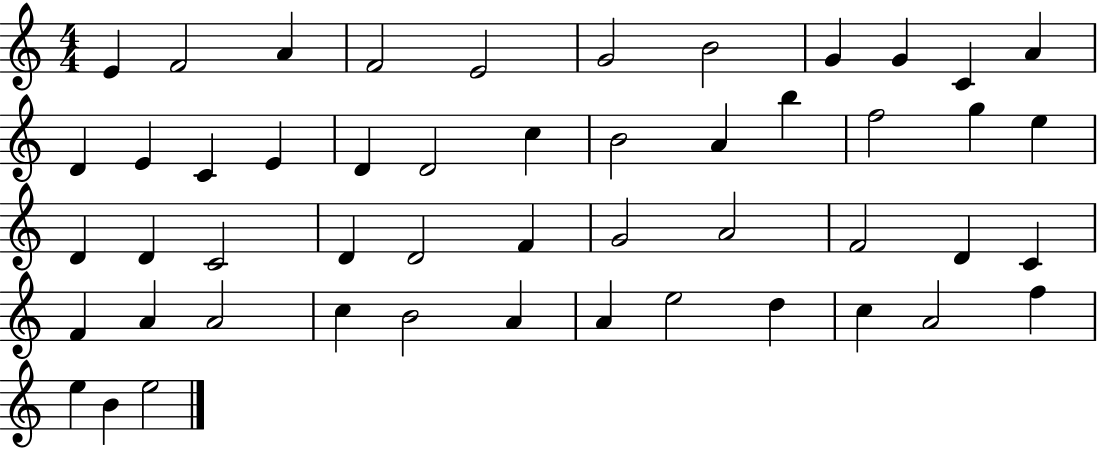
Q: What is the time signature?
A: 4/4